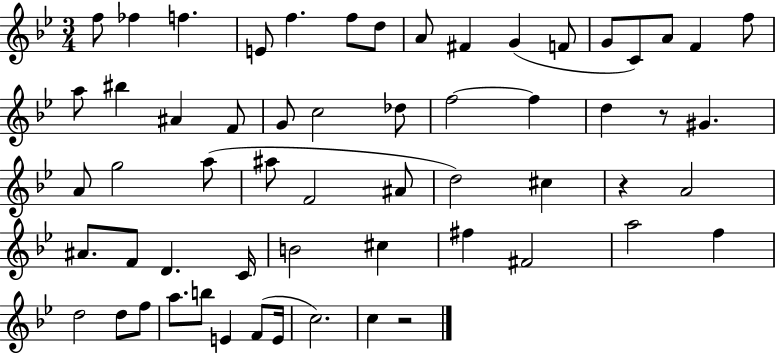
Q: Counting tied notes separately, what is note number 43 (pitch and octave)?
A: F#5